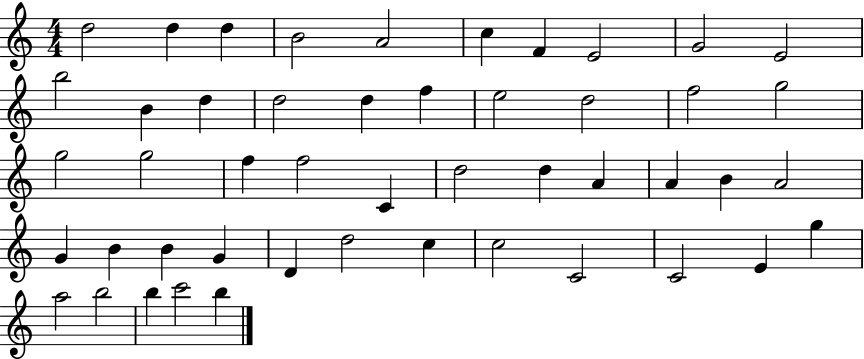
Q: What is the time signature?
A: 4/4